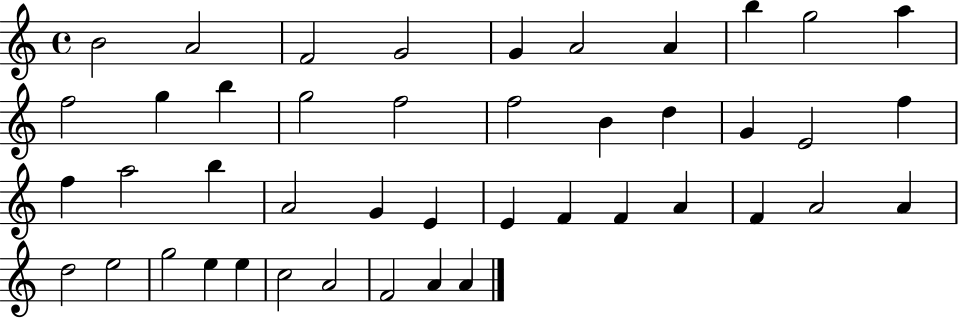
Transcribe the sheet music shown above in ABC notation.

X:1
T:
M:C
L:1/8
K:C
B4 A4 | F4 G4 | G2 A4 A2 | b2 g4 a2 |
f4 g2 b2 | g4 f4 | f4 B2 d2 | G2 E4 f2 |
f2 a4 b2 | A4 G2 E2 | E2 F2 F2 A2 | F2 A4 A2 |
d4 e4 | g4 e2 e2 | c4 A4 | F4 A2 A2 |]